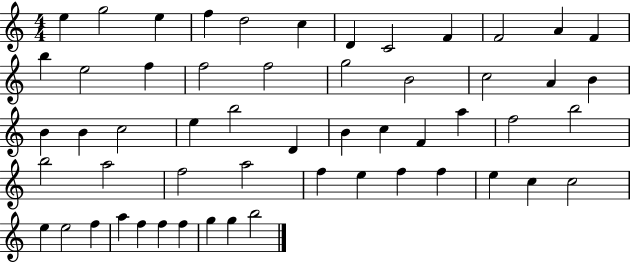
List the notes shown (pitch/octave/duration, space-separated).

E5/q G5/h E5/q F5/q D5/h C5/q D4/q C4/h F4/q F4/h A4/q F4/q B5/q E5/h F5/q F5/h F5/h G5/h B4/h C5/h A4/q B4/q B4/q B4/q C5/h E5/q B5/h D4/q B4/q C5/q F4/q A5/q F5/h B5/h B5/h A5/h F5/h A5/h F5/q E5/q F5/q F5/q E5/q C5/q C5/h E5/q E5/h F5/q A5/q F5/q F5/q F5/q G5/q G5/q B5/h